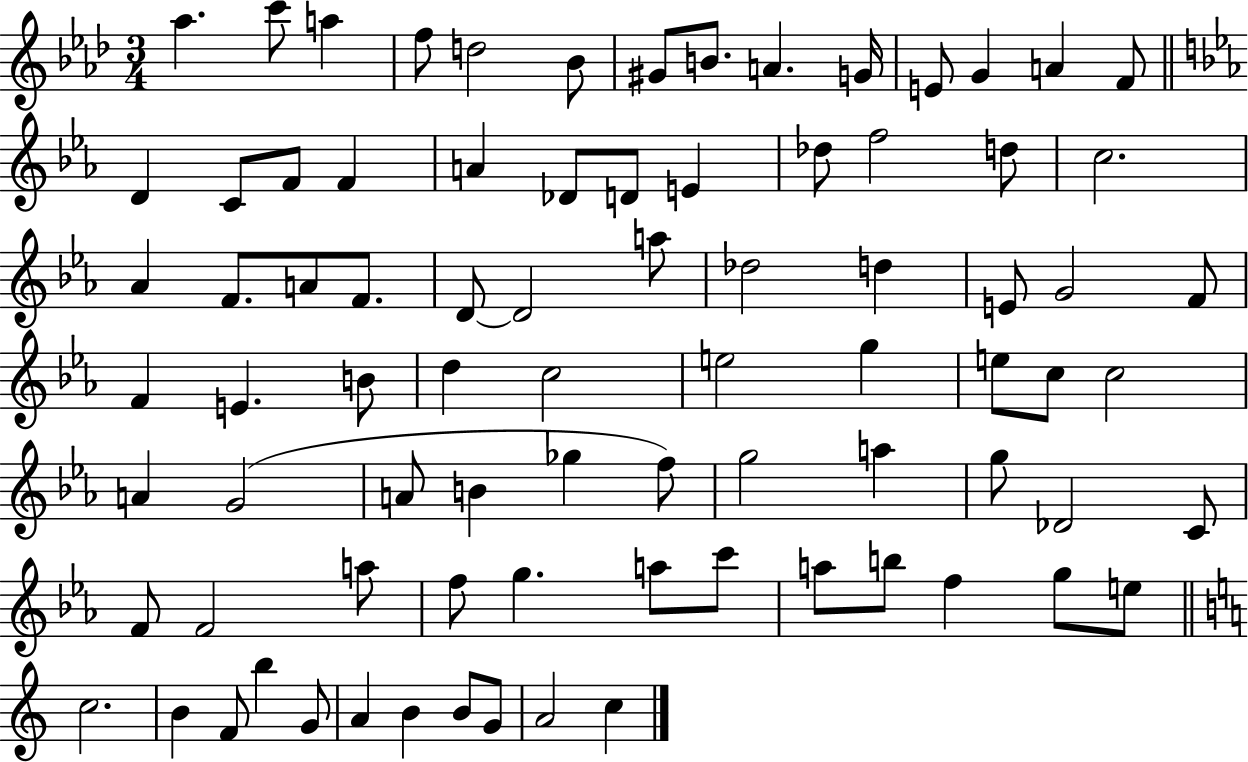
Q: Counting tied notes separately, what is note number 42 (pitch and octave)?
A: D5